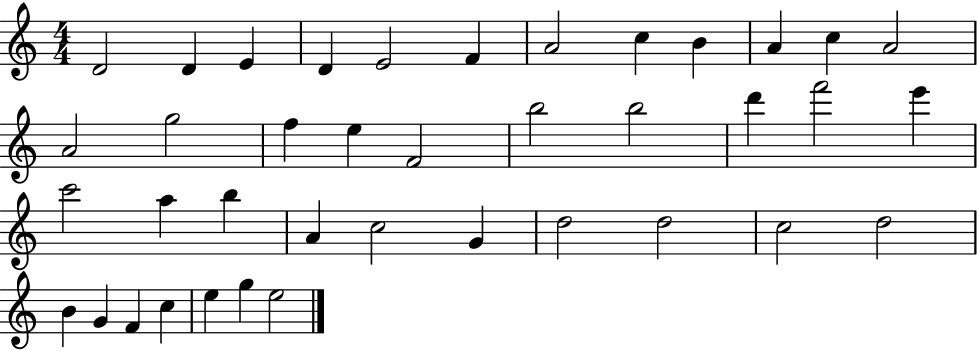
D4/h D4/q E4/q D4/q E4/h F4/q A4/h C5/q B4/q A4/q C5/q A4/h A4/h G5/h F5/q E5/q F4/h B5/h B5/h D6/q F6/h E6/q C6/h A5/q B5/q A4/q C5/h G4/q D5/h D5/h C5/h D5/h B4/q G4/q F4/q C5/q E5/q G5/q E5/h